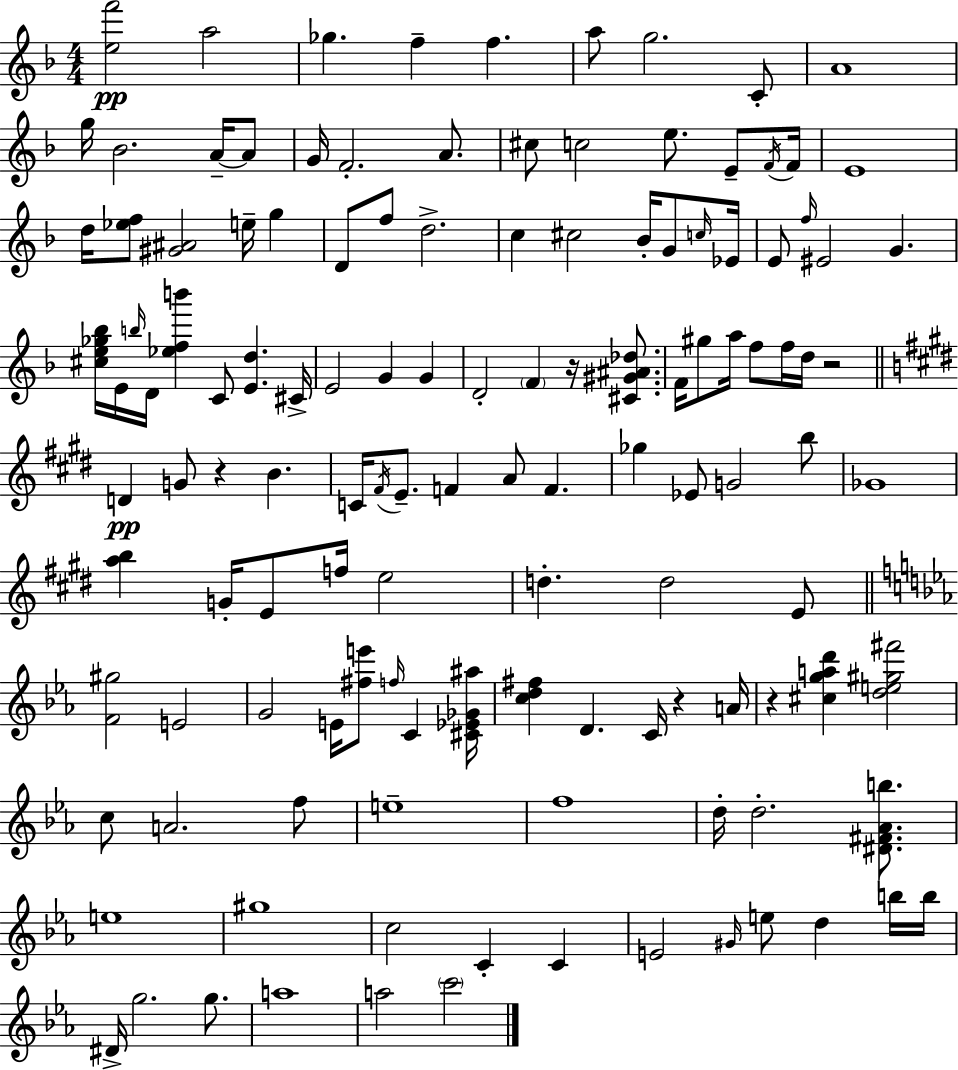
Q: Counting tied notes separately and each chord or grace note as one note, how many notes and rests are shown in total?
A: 127